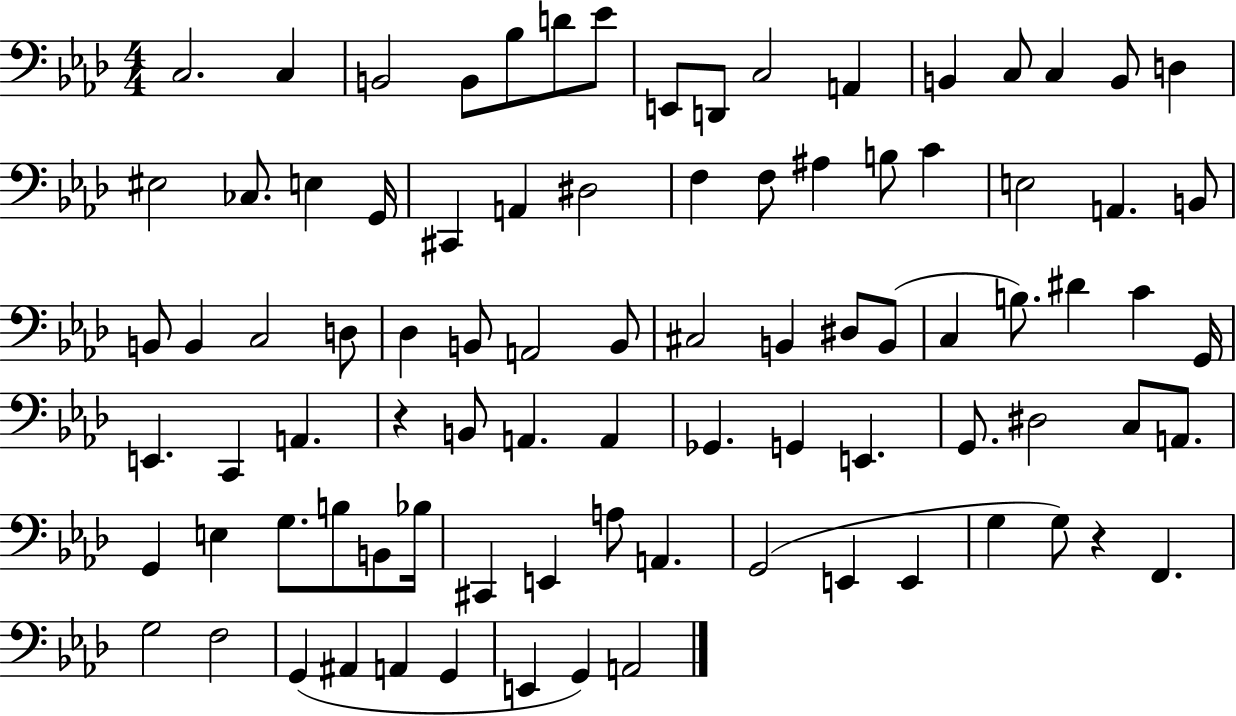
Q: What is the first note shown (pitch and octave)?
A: C3